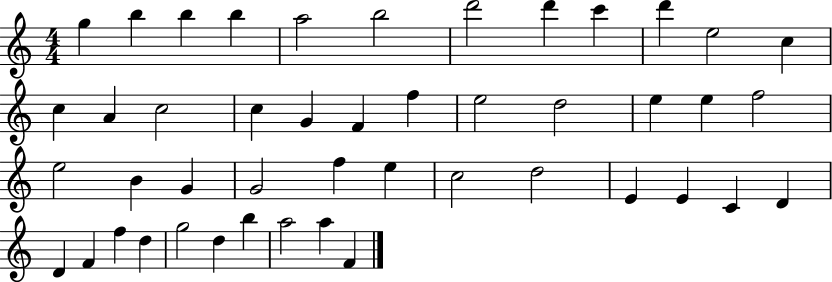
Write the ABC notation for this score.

X:1
T:
M:4/4
L:1/8
K:C
g2 b2 b2 b2 | a4 b4 | d'4 d'2 c'2 | d'2 e4 c2 |
c2 A2 c4 | c2 G2 F2 f2 | e4 d4 | e2 e2 f4 |
e4 B2 G2 | G4 f2 e2 | c4 d4 | E2 E2 C2 D2 |
D2 F2 f2 d2 | g4 d2 b2 | a4 a2 F2 |]